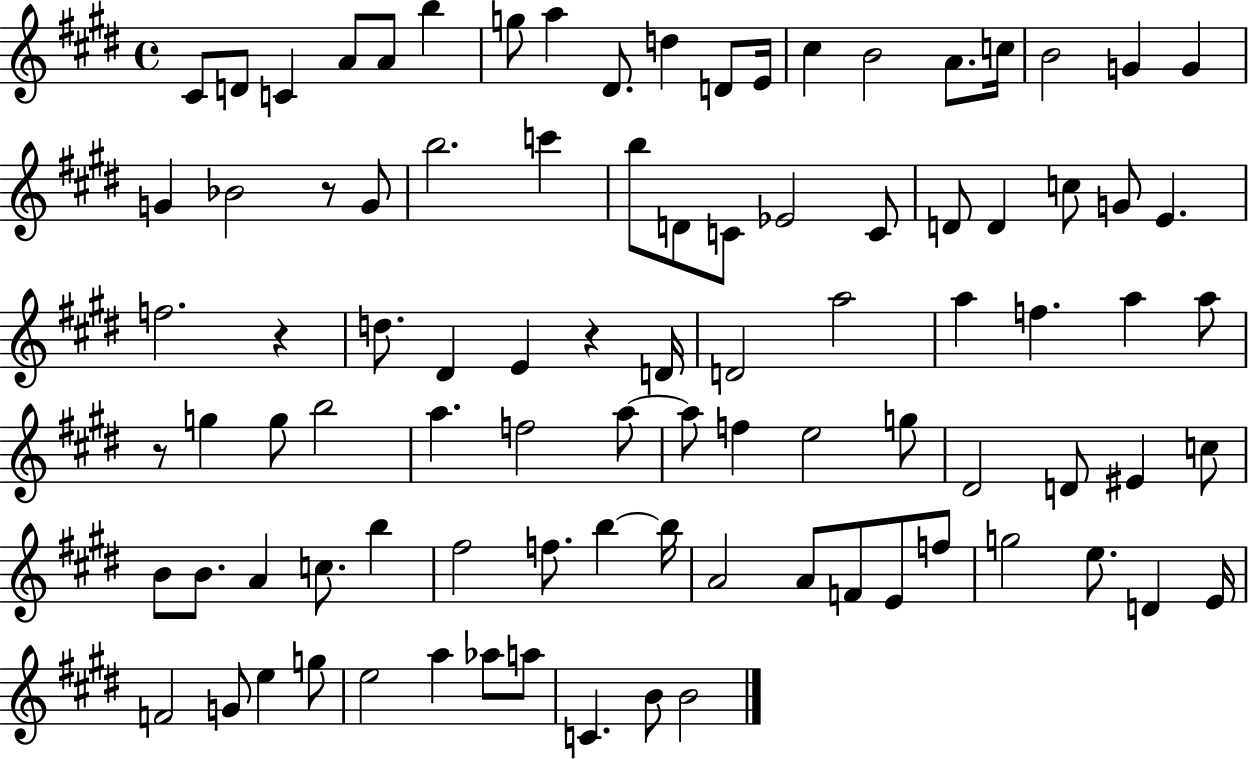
C#4/e D4/e C4/q A4/e A4/e B5/q G5/e A5/q D#4/e. D5/q D4/e E4/s C#5/q B4/h A4/e. C5/s B4/h G4/q G4/q G4/q Bb4/h R/e G4/e B5/h. C6/q B5/e D4/e C4/e Eb4/h C4/e D4/e D4/q C5/e G4/e E4/q. F5/h. R/q D5/e. D#4/q E4/q R/q D4/s D4/h A5/h A5/q F5/q. A5/q A5/e R/e G5/q G5/e B5/h A5/q. F5/h A5/e A5/e F5/q E5/h G5/e D#4/h D4/e E#4/q C5/e B4/e B4/e. A4/q C5/e. B5/q F#5/h F5/e. B5/q B5/s A4/h A4/e F4/e E4/e F5/e G5/h E5/e. D4/q E4/s F4/h G4/e E5/q G5/e E5/h A5/q Ab5/e A5/e C4/q. B4/e B4/h